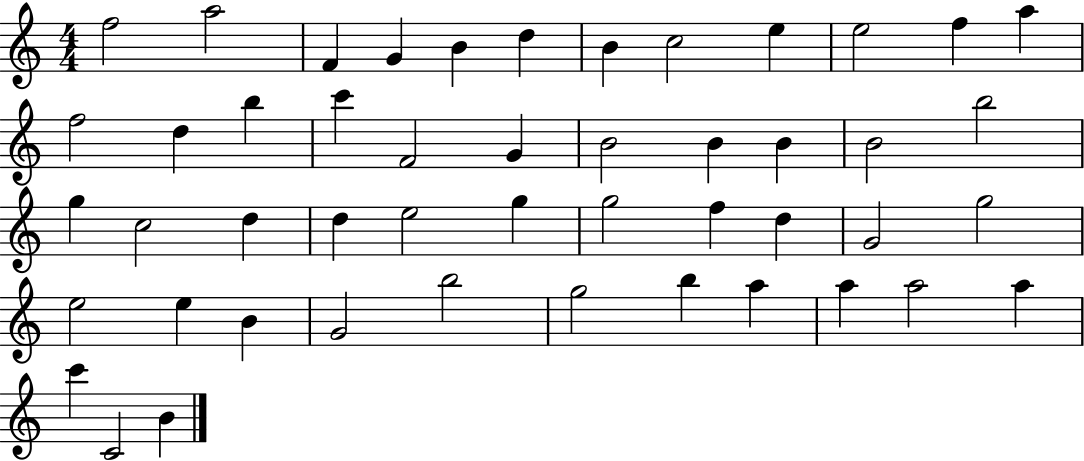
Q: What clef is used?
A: treble